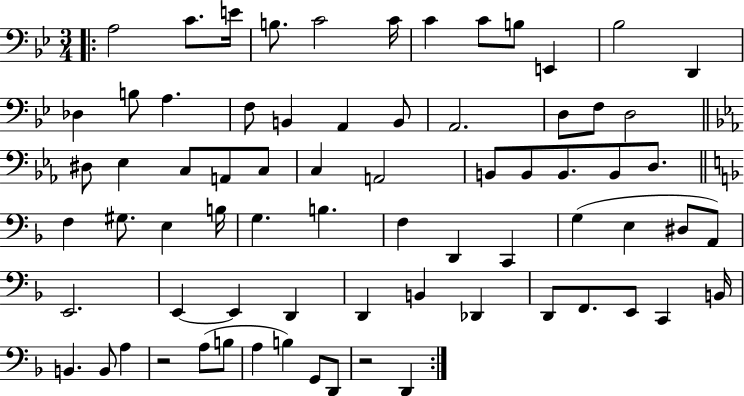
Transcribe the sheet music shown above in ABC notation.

X:1
T:
M:3/4
L:1/8
K:Bb clef=bass
|: A,4 C3/2 =E/2 | =B,3/2 C4 C/2 | C2 C =B, =E,,2 | B,4 D,,2 |
_D,2 =B, A,3 | F, =B,,2 A,,2 =B,, | A,,6 | D, F, D,4 ||
K:Eb clef=bass
^D, E,2 C, =A,, C, | C,2 =A,,4 | =B,, =B,, =B,,3/2 =B,, D,3/2 ||
K:F clef=bass
F,2 ^G,3/2 E,2 =B,/2 | G,3 =B,3 | F,2 D,,2 C,,2 | (G,2 E,2 ^D, A,,) |
E,,6 | E,,2- E,,2 D,,2 | D,,2 =B,,2 _D,,2 | D,, F,,3/2 E,, C,,2 =B,,/2 |
=B,,3 =B,, A,2 | z4 (A, =B, | A,2 =B,2) G,, D,, | z4 D,,2 :|